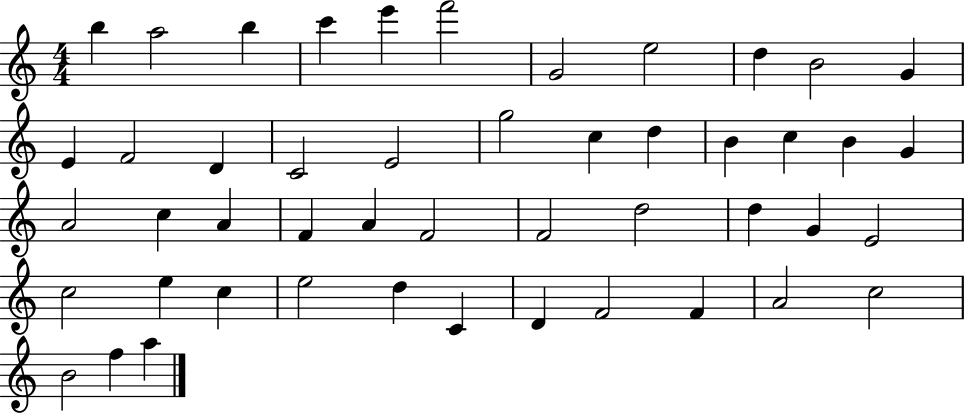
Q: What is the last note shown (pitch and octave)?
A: A5